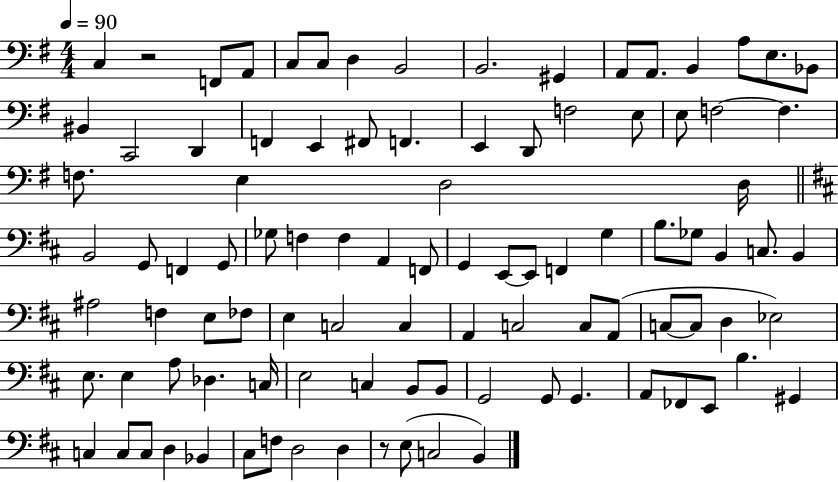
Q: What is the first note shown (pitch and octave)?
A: C3